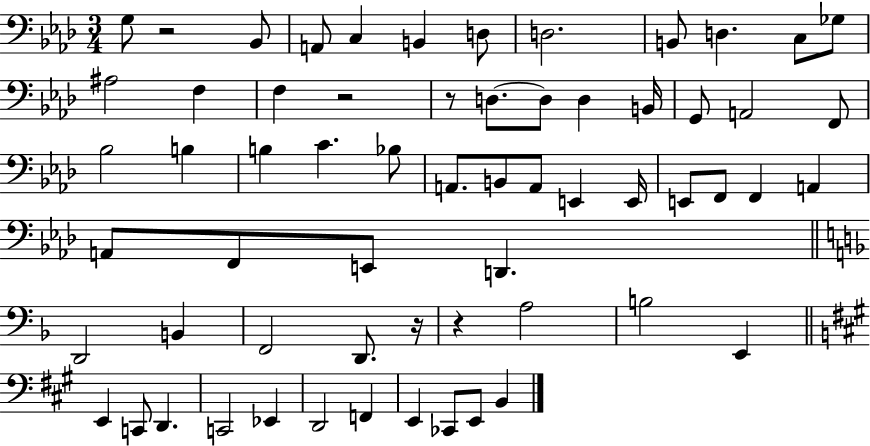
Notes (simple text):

G3/e R/h Bb2/e A2/e C3/q B2/q D3/e D3/h. B2/e D3/q. C3/e Gb3/e A#3/h F3/q F3/q R/h R/e D3/e. D3/e D3/q B2/s G2/e A2/h F2/e Bb3/h B3/q B3/q C4/q. Bb3/e A2/e. B2/e A2/e E2/q E2/s E2/e F2/e F2/q A2/q A2/e F2/e E2/e D2/q. D2/h B2/q F2/h D2/e. R/s R/q A3/h B3/h E2/q E2/q C2/e D2/q. C2/h Eb2/q D2/h F2/q E2/q Cb2/e E2/e B2/q